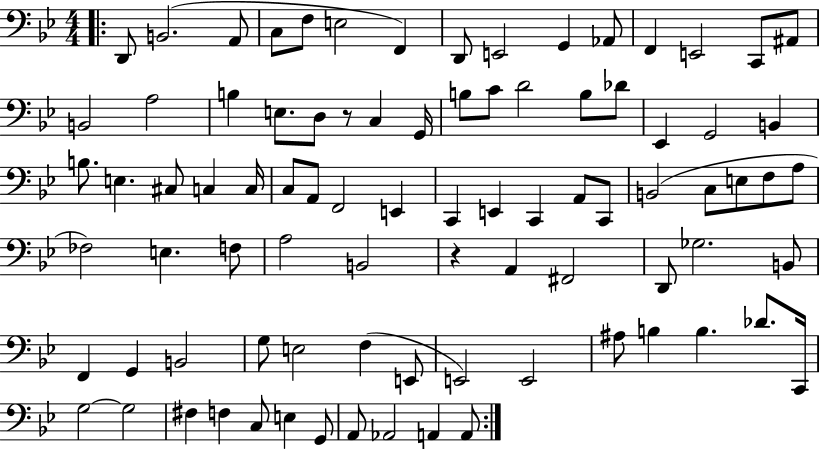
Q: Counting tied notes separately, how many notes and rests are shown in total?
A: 86